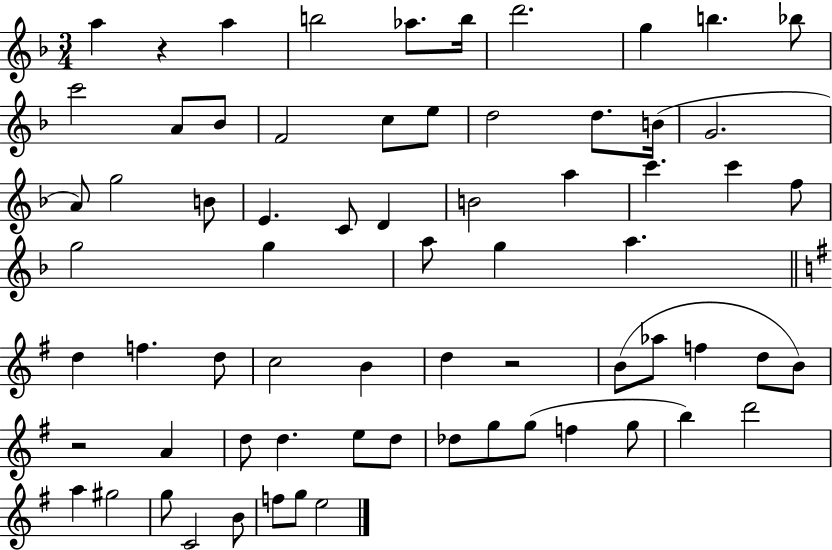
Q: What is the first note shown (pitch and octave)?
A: A5